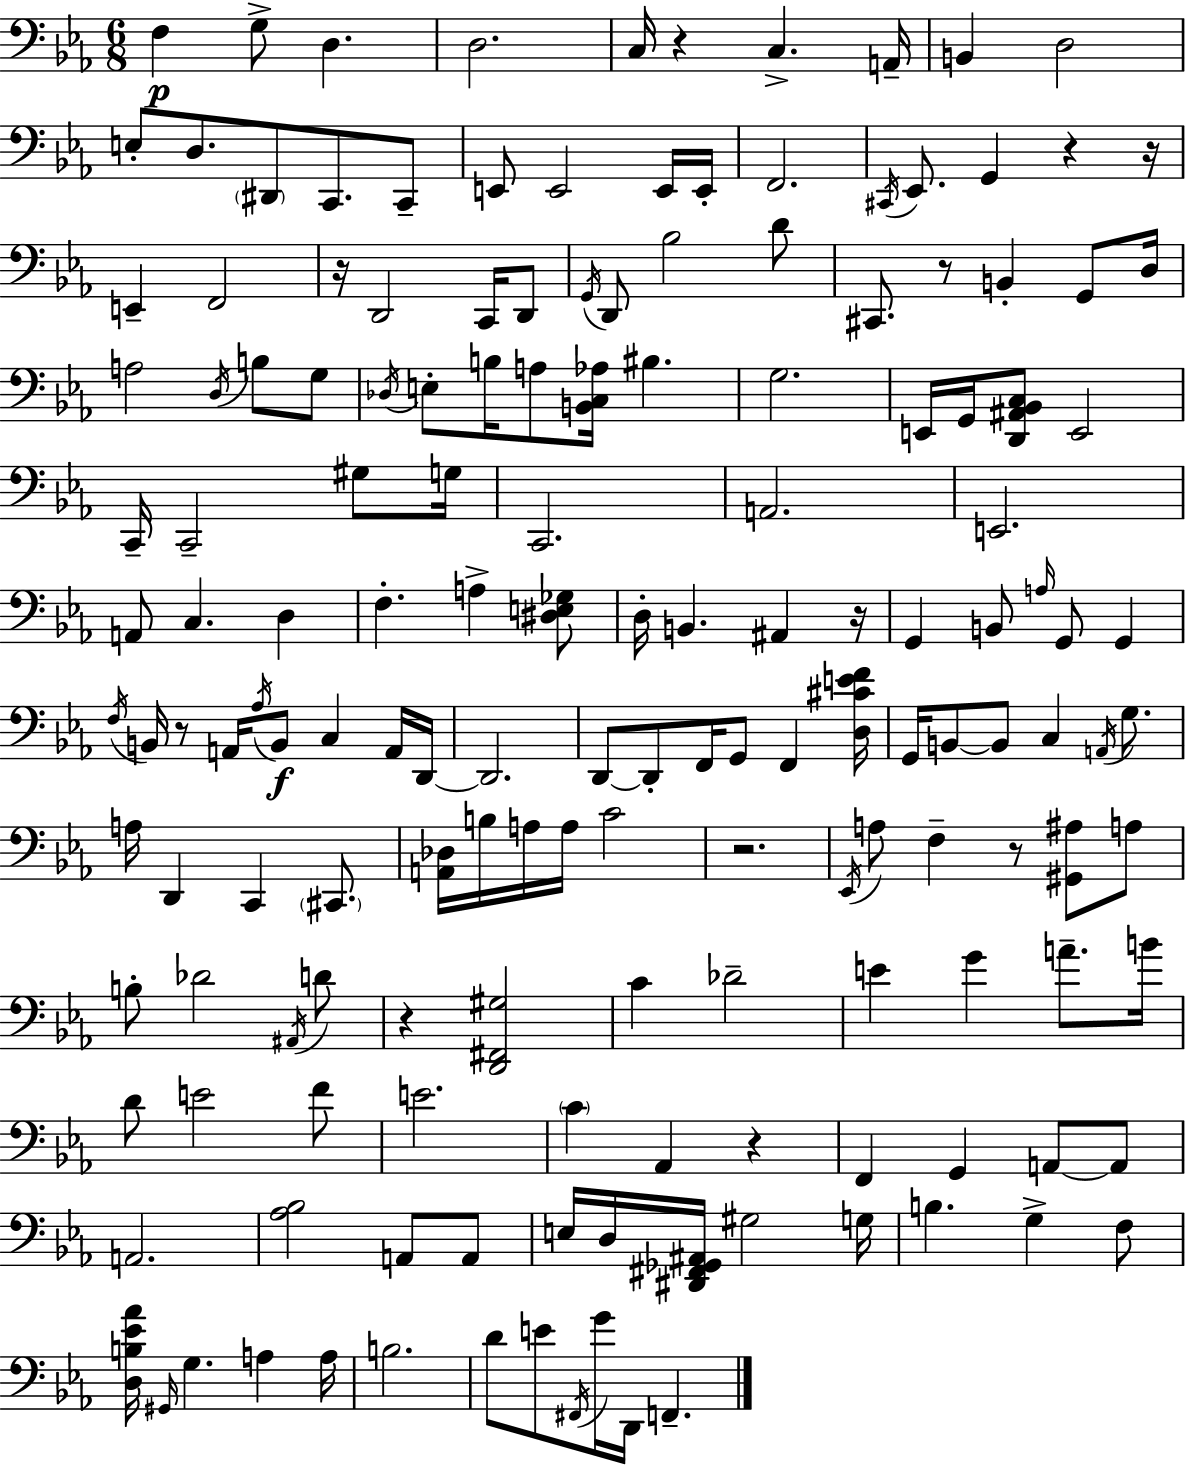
{
  \clef bass
  \numericTimeSignature
  \time 6/8
  \key ees \major
  f4\p g8-> d4. | d2. | c16 r4 c4.-> a,16-- | b,4 d2 | \break e8-. d8. \parenthesize dis,8 c,8. c,8-- | e,8 e,2 e,16 e,16-. | f,2. | \acciaccatura { cis,16 } ees,8. g,4 r4 r16 | \break e,4-- f,2 | r16 d,2 c,16 d,8 | \acciaccatura { g,16 } d,8 bes2 d'8 | cis,8. r8 b,4-. g,8 d16 | \break a2 \acciaccatura { d16 } b8 g8 | \acciaccatura { des16 } e8-. b16 a8 <b, c aes>16 bis4. | g2. | e,16 g,16 <d, ais, bes, c>8 e,2 | \break c,16-- c,2-- gis8 g16 | c,2. | a,2. | e,2. | \break a,8 c4. d4 | f4.-. a4-> <dis e ges>8 | d16-. b,4. ais,4 r16 | g,4 b,8 \grace { a16 } g,8 g,4 | \break \acciaccatura { f16 } b,16 r8 a,16 \acciaccatura { aes16 }\f b,8 c4 a,16 d,16~ | d,2. | d,8~ d,8-. f,16 g,8 f,4 <d cis' e' f'>16 | g,16 b,8~ b,8 c4 \acciaccatura { a,16 } g8. | \break a16 d,4 c,4 \parenthesize cis,8. | <a, des>16 b16 a16 a16 c'2 | r2. | \acciaccatura { ees,16 } a8 f4-- r8 <gis, ais>8 a8 | \break b8-. des'2 \acciaccatura { ais,16 } d'8 | r4 <d, fis, gis>2 | c'4 des'2-- | e'4 g'4 a'8.-- b'16 | \break d'8 e'2 f'8 | e'2. | \parenthesize c'4 aes,4 r4 | f,4 g,4 a,8~ a,8 | \break a,2. | <aes bes>2 a,8 a,8 | e16 d16 <dis, fis, ges, ais,>16 gis2 g16 | b4. g4-> f8 | \break <d b ees' aes'>16 \grace { gis,16 } g4. a4 a16 | b2. | d'8 e'8 \acciaccatura { fis,16 } g'16 d,16 f,4.-- | \bar "|."
}